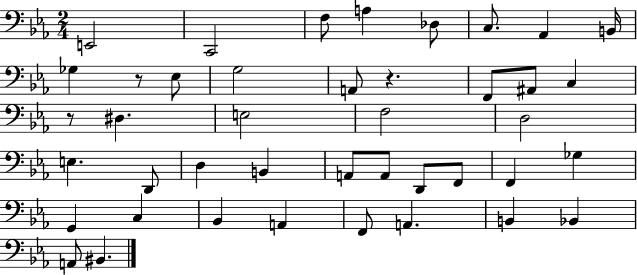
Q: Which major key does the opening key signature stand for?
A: Eb major